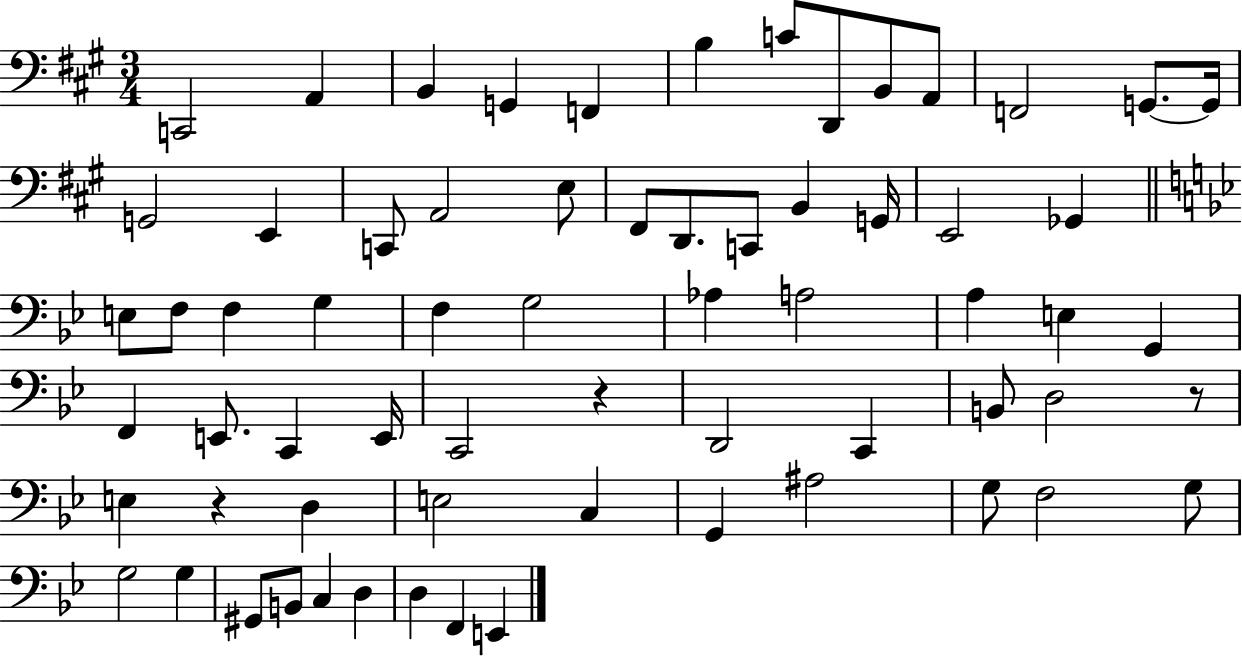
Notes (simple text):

C2/h A2/q B2/q G2/q F2/q B3/q C4/e D2/e B2/e A2/e F2/h G2/e. G2/s G2/h E2/q C2/e A2/h E3/e F#2/e D2/e. C2/e B2/q G2/s E2/h Gb2/q E3/e F3/e F3/q G3/q F3/q G3/h Ab3/q A3/h A3/q E3/q G2/q F2/q E2/e. C2/q E2/s C2/h R/q D2/h C2/q B2/e D3/h R/e E3/q R/q D3/q E3/h C3/q G2/q A#3/h G3/e F3/h G3/e G3/h G3/q G#2/e B2/e C3/q D3/q D3/q F2/q E2/q